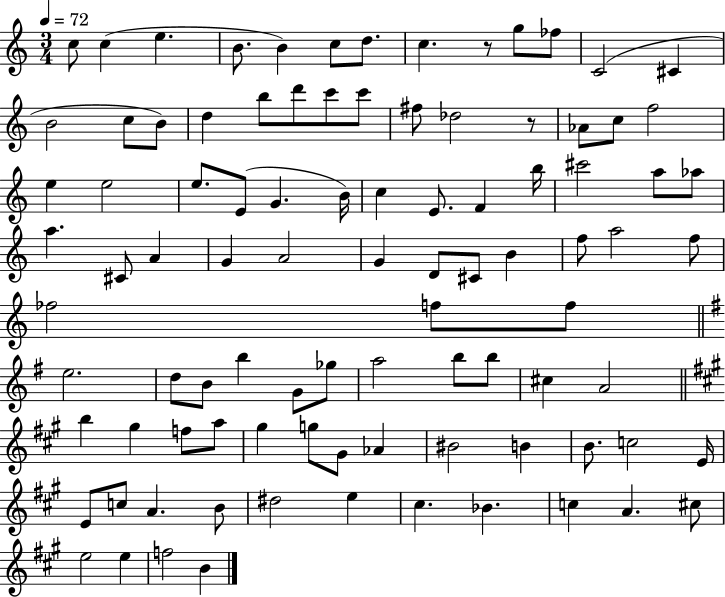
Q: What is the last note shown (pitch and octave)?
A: B4